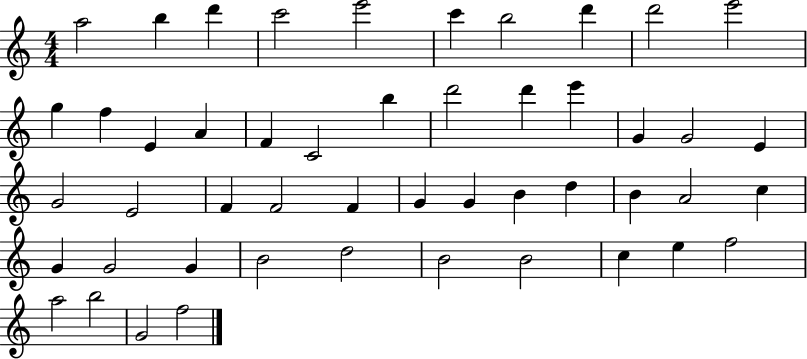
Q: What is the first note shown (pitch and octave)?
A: A5